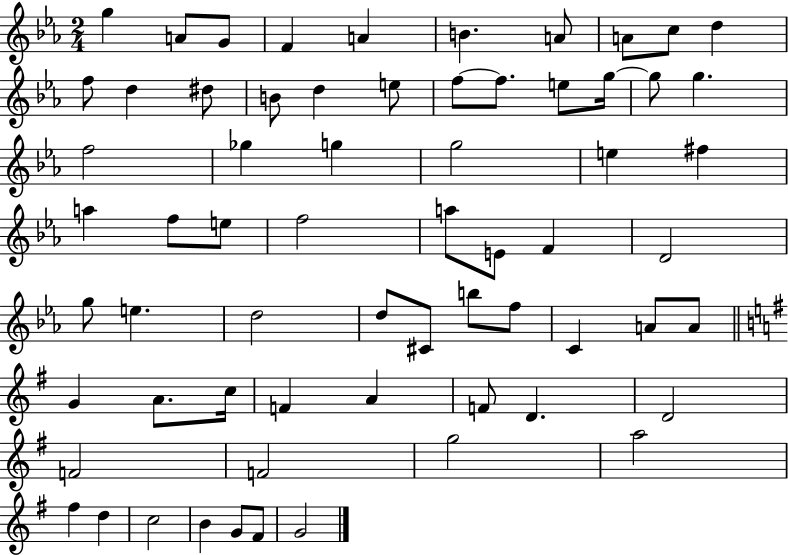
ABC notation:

X:1
T:
M:2/4
L:1/8
K:Eb
g2 =A G | F2 =A2 | =B3 =A | =A c d2 |
f d2 ^d | =B d2 =e | f- f3/2 =e g/2- | g g3 |
f4 | _g2 =g2 | g4 | =e2 ^f2 |
=a2 f =e | f4 | =a =E F2 | D4 |
g =e3 | d4 | d ^C =b f | C2 =A =A ||
K:G
G2 A3/2 c/2 | =F2 A2 | =F D3 | D4 |
=F4 | =F4 | g4 | a4 |
f2 d2 | c4 | B2 G F | G4 |]